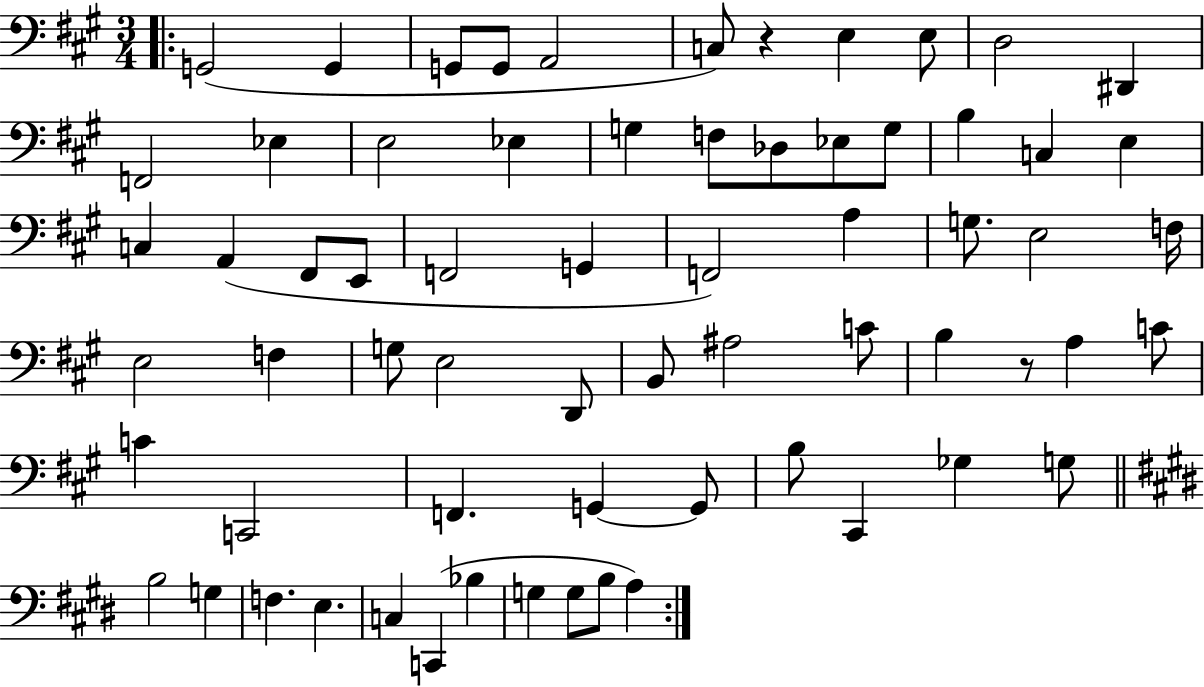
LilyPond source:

{
  \clef bass
  \numericTimeSignature
  \time 3/4
  \key a \major
  \repeat volta 2 { \bar ".|:" g,2( g,4 | g,8 g,8 a,2 | c8) r4 e4 e8 | d2 dis,4 | \break f,2 ees4 | e2 ees4 | g4 f8 des8 ees8 g8 | b4 c4 e4 | \break c4 a,4( fis,8 e,8 | f,2 g,4 | f,2) a4 | g8. e2 f16 | \break e2 f4 | g8 e2 d,8 | b,8 ais2 c'8 | b4 r8 a4 c'8 | \break c'4 c,2 | f,4. g,4~ g,8 | b8 cis,4 ges4 g8 | \bar "||" \break \key e \major b2 g4 | f4. e4. | c4 c,4( bes4 | g4 g8 b8 a4) | \break }
}